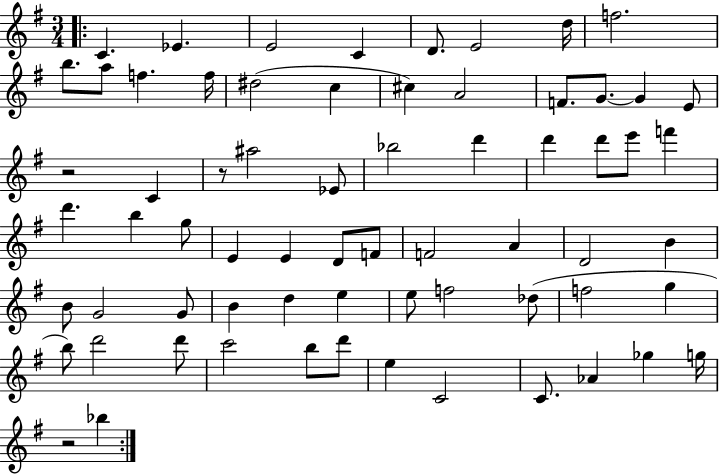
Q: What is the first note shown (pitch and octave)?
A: C4